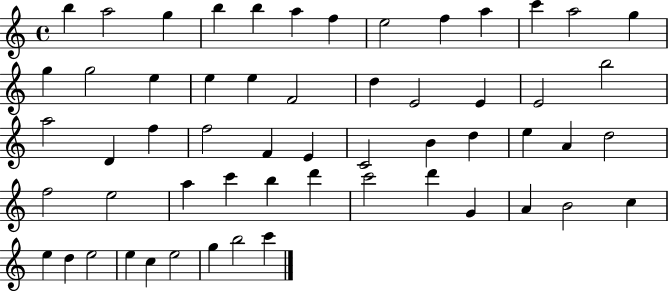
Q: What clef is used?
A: treble